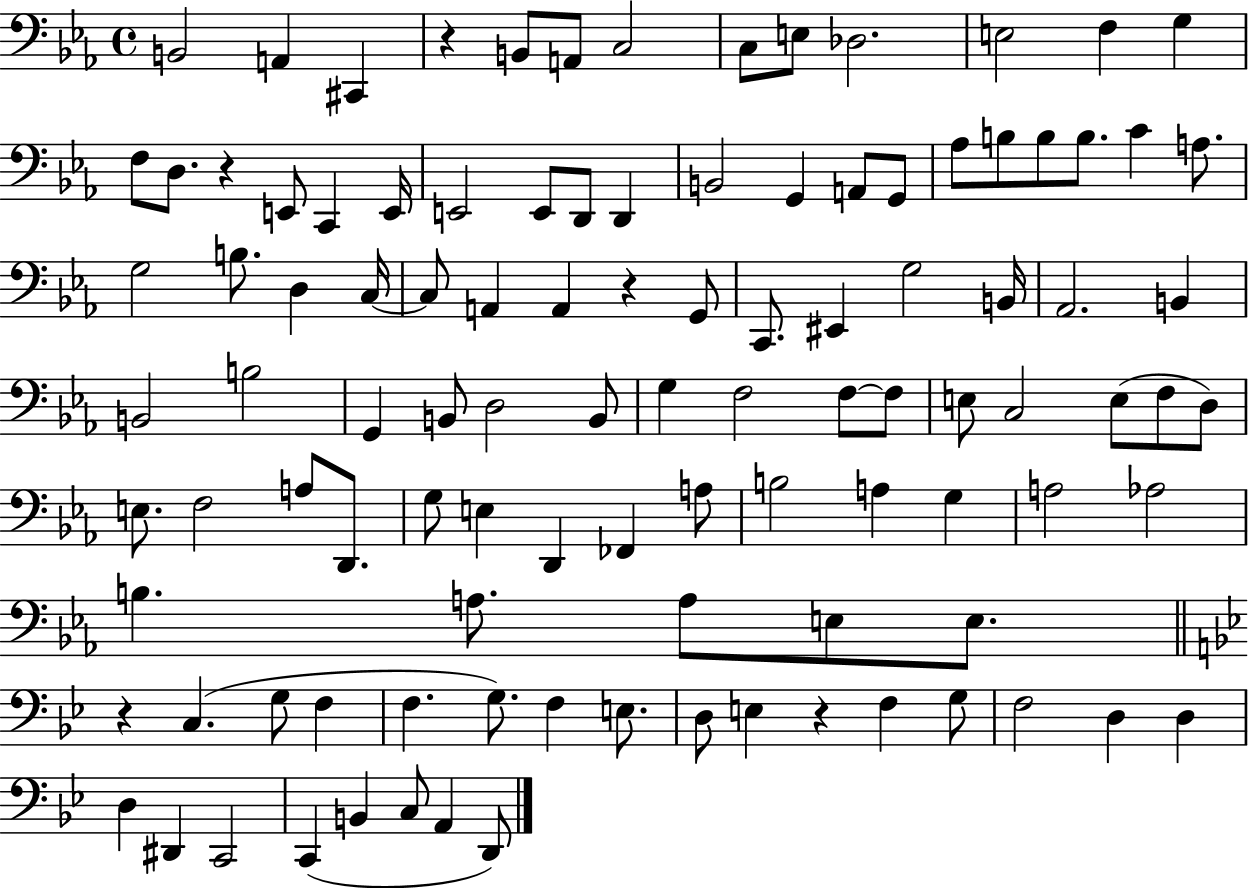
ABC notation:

X:1
T:
M:C
L:1/8
K:Eb clef=bass
=B,,4 =A,,2 ^C,,2 | z2 =B,, =A,, C,4 | C, =E, _D,6 | =E,4 F,2 G,2 |
F, D,3/2 z2 =E,, C,,2 =E,,/2 | =E,,4 =E,, D,, D,,2 | =B,,4 G,,2 =A,, G,, | A, =B, =B, =B,3/2 C2 =A,3/2 |
G,4 =B,3/2 D,2 C,/2- | C, =A,,2 =A,,2 z2 G,, | C,,3/2 ^E,,2 G,4 =B,,/2 | A,,6 =B,,2 |
=B,,4 =B,4 | G,,2 =B,, D,4 =B,, | G,2 F,4 F,- F, | =E, C,4 (=E, F, D,) |
=E,3/2 F,4 =A, D,,3/2 | G, =E,2 D,,2 _F,,2 =A, | =B,4 =A,2 G,2 | =A,4 _A,4 |
=B,3 =A,3/2 =A, =E, =E,3/2 ||
K:Bb clef=bass
z2 (C,3 G, F,2 | F,3 G,3/2) F,2 =E,3/2 | D, =E,2 z2 F,2 G, | F,4 D,2 D,2 |
D,2 ^D,,2 C,,4 | (C,,2 =B,,2 C, A,,2 D,,) |]